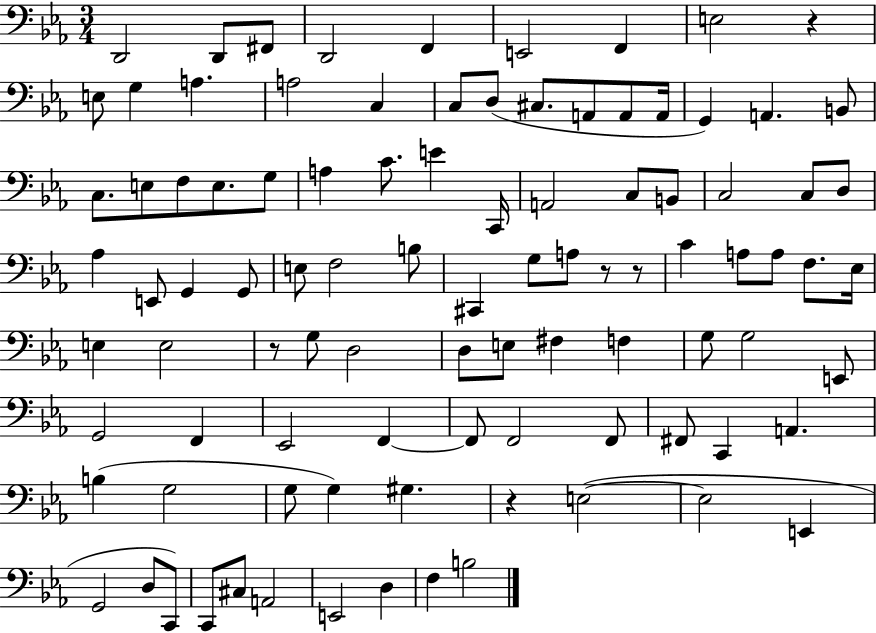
X:1
T:
M:3/4
L:1/8
K:Eb clef=bass
D,,4 D,, ^F,, | D,,4 F,,2 | =E,,4 F,,2 | =E,4 z2 |
=E, G,2 =A,3 | =A,4 C,2 | C, (D, ^C,3/2 =A,, =A,, =A,,/2 | G,,2) =A,,3 =B,, |
C,3/2 =E, F, =E,3/2 G, | =A,2 C3/2 =E2 C,,/2 | =A,,4 C, =B,, | C,4 C, D, |
A,2 =E,, G,,2 G,, | =E, F,4 =B, | ^C,,2 G, =A, z z | C2 =A, =A, F,3/2 E,/2 |
=E,2 =E,4 | z G, D,4 | D, =E, ^F,2 =F,2 | G, G,4 =E,, |
G,,4 F,,2 | E,,4 F,,2- | F,, F,,4 F,, | ^F,, C,,2 =A,,3 |
(=B,2 G,4 | G, G,2) ^G,3 | z2 (=E,4- | =E,4 =E,,2 |
G,,4 D, C,,) | C,, ^C, =A,,4 | =E,,4 D,2 | F,2 =B,4 |]